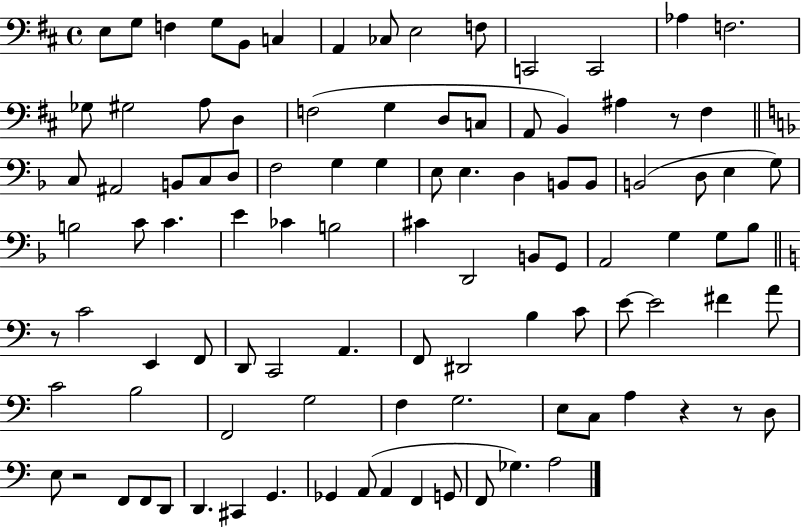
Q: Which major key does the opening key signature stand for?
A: D major